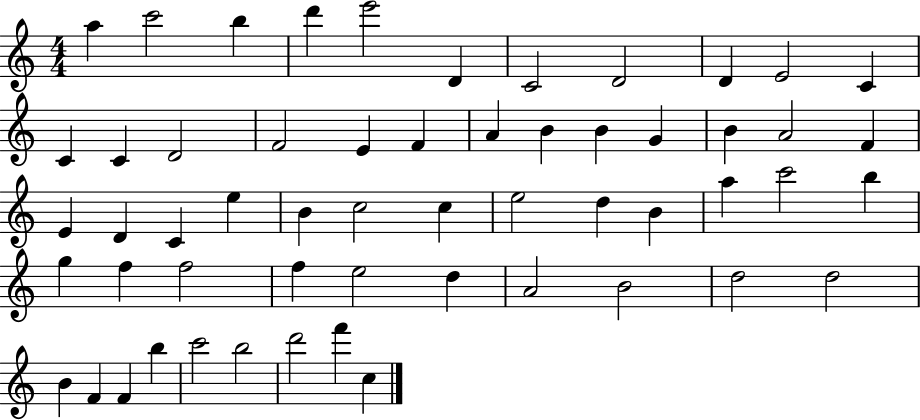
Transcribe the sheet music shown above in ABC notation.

X:1
T:
M:4/4
L:1/8
K:C
a2 c'4 b2 | d'2 e'4 D2 | C4 D4 | D2 E4 C2 |
C2 C2 D4 | F4 E2 F2 | A2 B2 B2 G2 | B2 A4 F2 |
E2 D2 C2 e2 | B2 c4 c2 | e4 d2 B2 | a2 c'4 b2 |
g2 f2 f4 | f2 e4 d2 | A4 B4 | d4 d4 |
B2 F2 F2 b2 | c'4 b4 | d'4 f'2 c2 |]